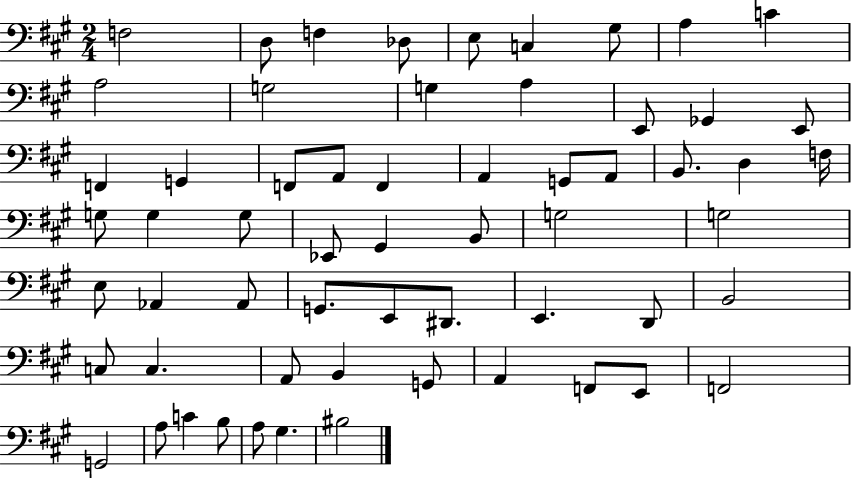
F3/h D3/e F3/q Db3/e E3/e C3/q G#3/e A3/q C4/q A3/h G3/h G3/q A3/q E2/e Gb2/q E2/e F2/q G2/q F2/e A2/e F2/q A2/q G2/e A2/e B2/e. D3/q F3/s G3/e G3/q G3/e Eb2/e G#2/q B2/e G3/h G3/h E3/e Ab2/q Ab2/e G2/e. E2/e D#2/e. E2/q. D2/e B2/h C3/e C3/q. A2/e B2/q G2/e A2/q F2/e E2/e F2/h G2/h A3/e C4/q B3/e A3/e G#3/q. B#3/h